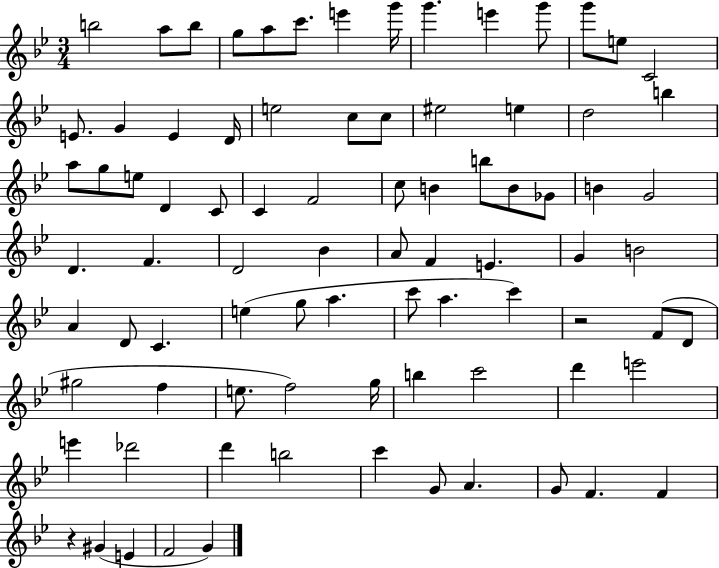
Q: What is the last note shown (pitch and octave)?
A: G4